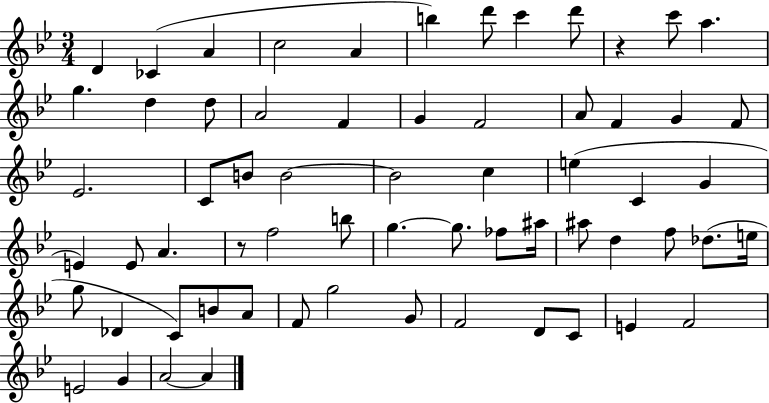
X:1
T:
M:3/4
L:1/8
K:Bb
D2 (_C2 A2 | c4 A2 | =b2) d' c'2 d' | z2 c' a3 |
g3 d2 d | A4 F2 | G2 F4 | A F2 G2 F |
E6 | C =B =B4- | =B4 c2 | (=e2 C2 G2 |
=E2) =E A3 | z f4 =b | g3- g3/2 _f ^a/2 | ^a d2 f (_d3/2 =e/2 |
g _D2 C) =B A | F g4 G | F4 D C | =E2 F4 |
=E4 G2 | A4- A2 |]